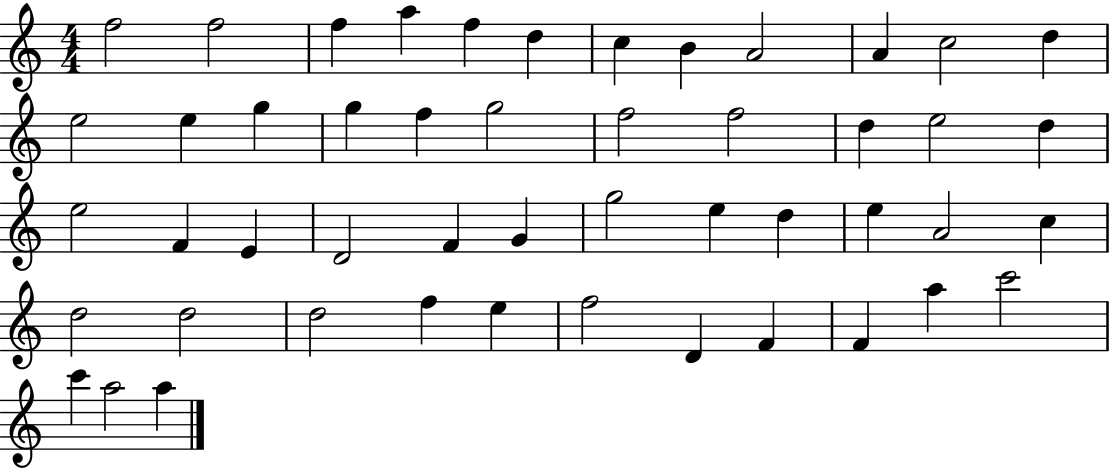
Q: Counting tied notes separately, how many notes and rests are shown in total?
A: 49